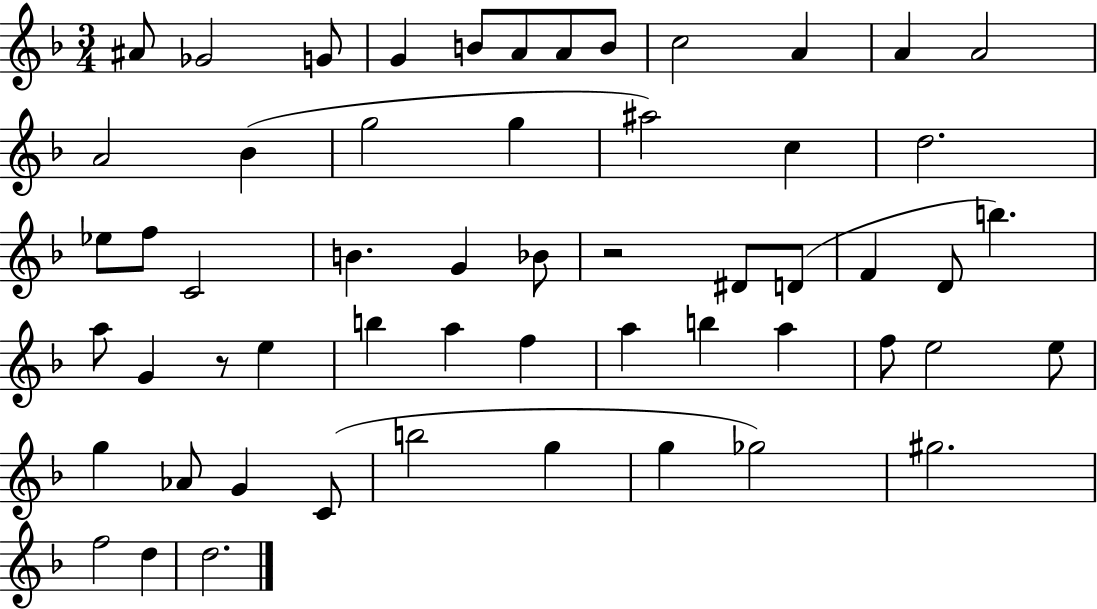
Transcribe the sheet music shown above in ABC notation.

X:1
T:
M:3/4
L:1/8
K:F
^A _G4 =G | G2 =B A A =B | c4 A2 | A2 A4 |
A4 (B2 | g4 g2 | ^a4) c2 | d6 |
_e f C4 | =B3 G2 _B | z4 ^D (=D | F2 D =b3) |
a G2 z e2 | =b2 a2 f2 | a2 =b2 a2 | f e4 e |
g2 _A G2 (C | =b4 g2 | g2 _g4) | ^g6 |
f4 d2 | d6 |]